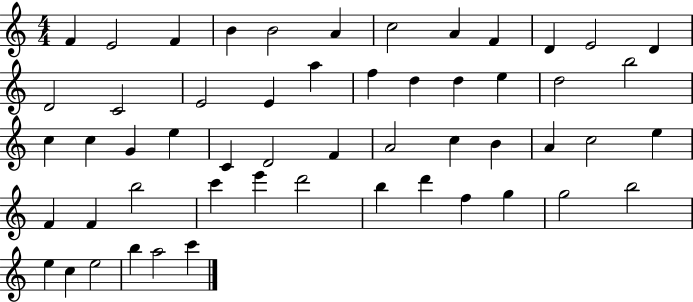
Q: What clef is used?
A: treble